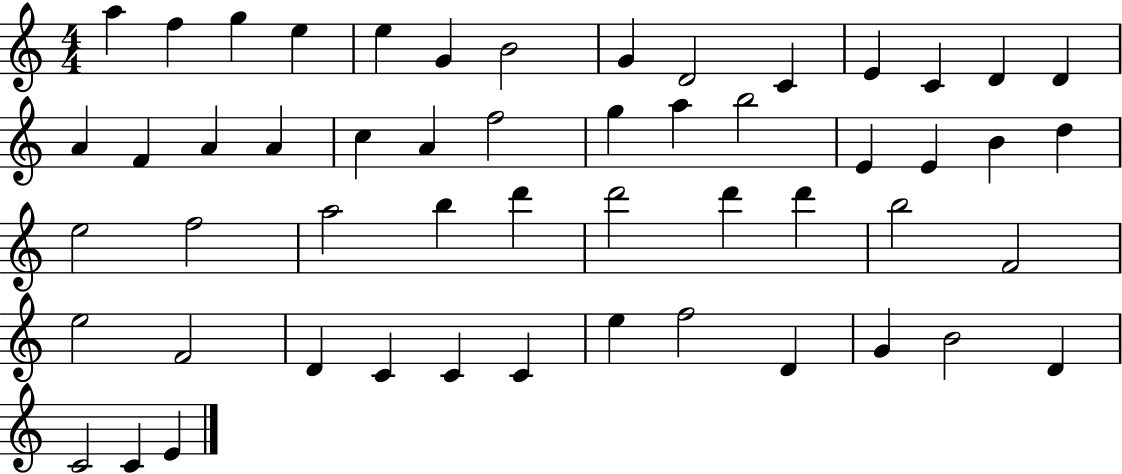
{
  \clef treble
  \numericTimeSignature
  \time 4/4
  \key c \major
  a''4 f''4 g''4 e''4 | e''4 g'4 b'2 | g'4 d'2 c'4 | e'4 c'4 d'4 d'4 | \break a'4 f'4 a'4 a'4 | c''4 a'4 f''2 | g''4 a''4 b''2 | e'4 e'4 b'4 d''4 | \break e''2 f''2 | a''2 b''4 d'''4 | d'''2 d'''4 d'''4 | b''2 f'2 | \break e''2 f'2 | d'4 c'4 c'4 c'4 | e''4 f''2 d'4 | g'4 b'2 d'4 | \break c'2 c'4 e'4 | \bar "|."
}